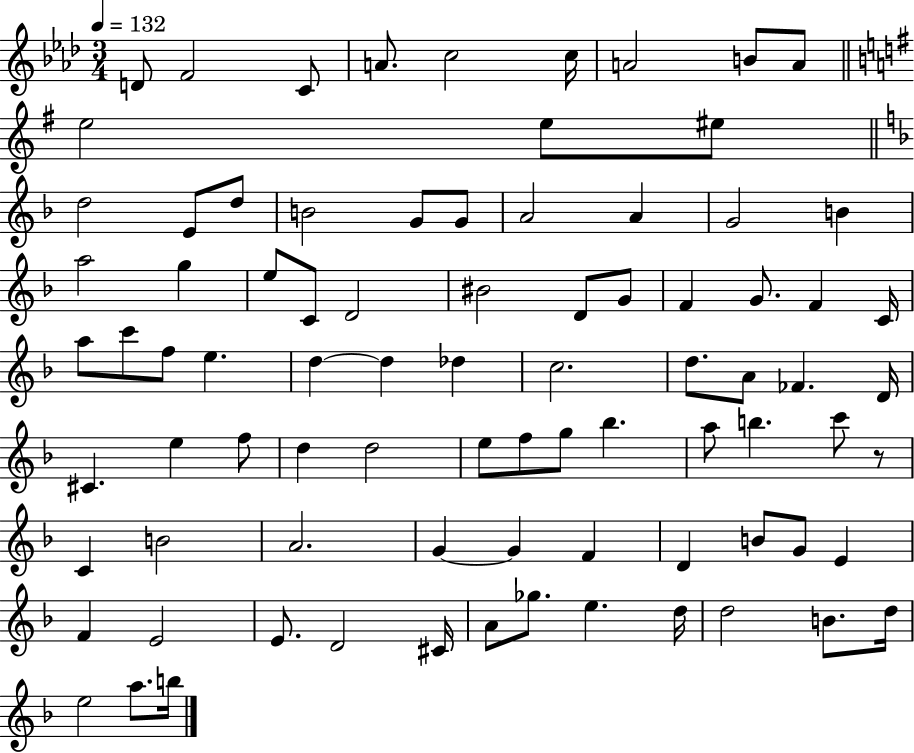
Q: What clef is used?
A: treble